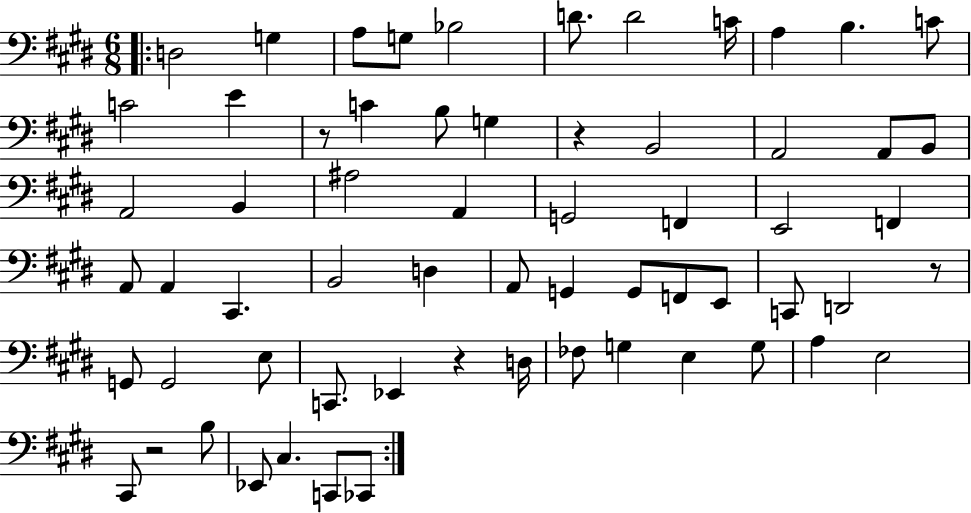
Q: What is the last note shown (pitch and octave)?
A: Cb2